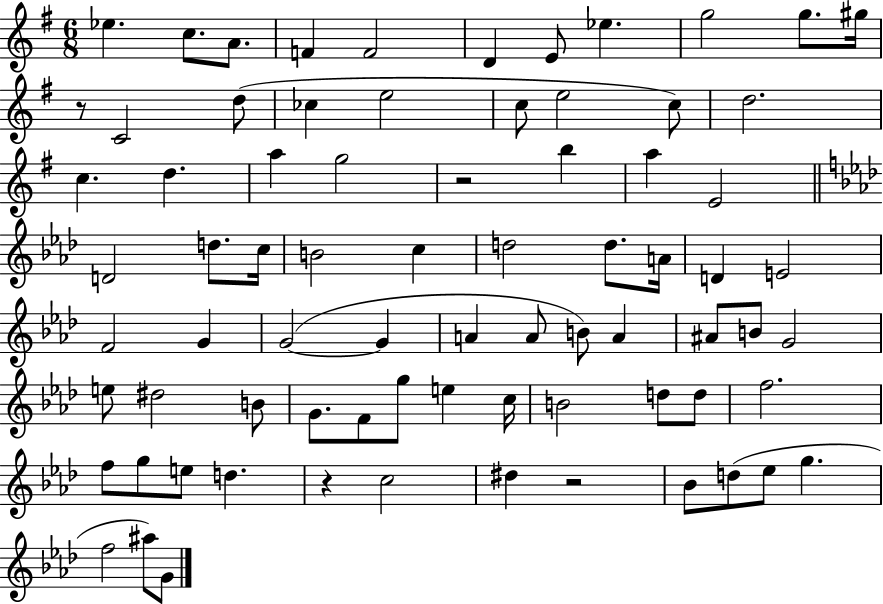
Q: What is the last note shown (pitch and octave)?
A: G4